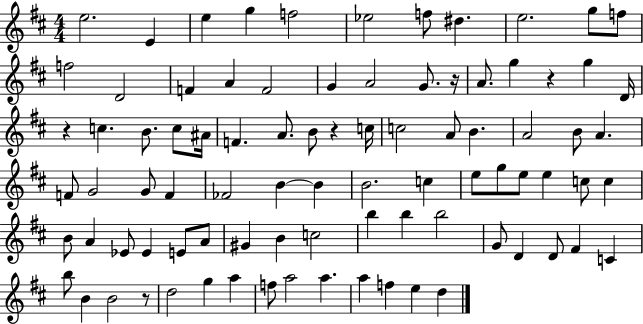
E5/h. E4/q E5/q G5/q F5/h Eb5/h F5/e D#5/q. E5/h. G5/e F5/e F5/h D4/h F4/q A4/q F4/h G4/q A4/h G4/e. R/s A4/e. G5/q R/q G5/q D4/s R/q C5/q. B4/e. C5/e A#4/s F4/q. A4/e. B4/e R/q C5/s C5/h A4/e B4/q. A4/h B4/e A4/q. F4/e G4/h G4/e F4/q Fb4/h B4/q B4/q B4/h. C5/q E5/e G5/e E5/e E5/q C5/e C5/q B4/e A4/q Eb4/e Eb4/q E4/e A4/e G#4/q B4/q C5/h B5/q B5/q B5/h G4/e D4/q D4/e F#4/q C4/q B5/e B4/q B4/h R/e D5/h G5/q A5/q F5/e A5/h A5/q. A5/q F5/q E5/q D5/q